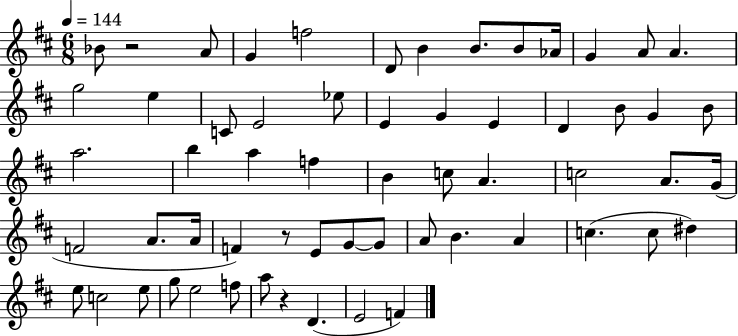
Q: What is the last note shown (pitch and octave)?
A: F4